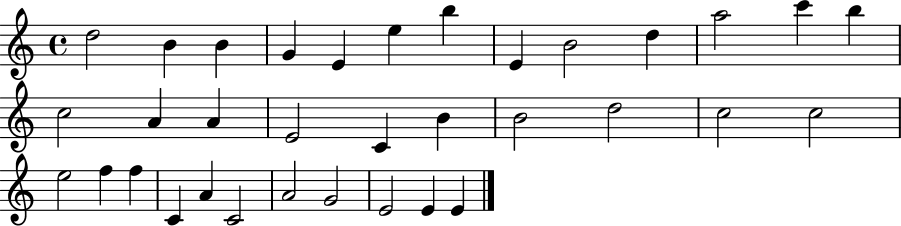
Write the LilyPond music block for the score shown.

{
  \clef treble
  \time 4/4
  \defaultTimeSignature
  \key c \major
  d''2 b'4 b'4 | g'4 e'4 e''4 b''4 | e'4 b'2 d''4 | a''2 c'''4 b''4 | \break c''2 a'4 a'4 | e'2 c'4 b'4 | b'2 d''2 | c''2 c''2 | \break e''2 f''4 f''4 | c'4 a'4 c'2 | a'2 g'2 | e'2 e'4 e'4 | \break \bar "|."
}